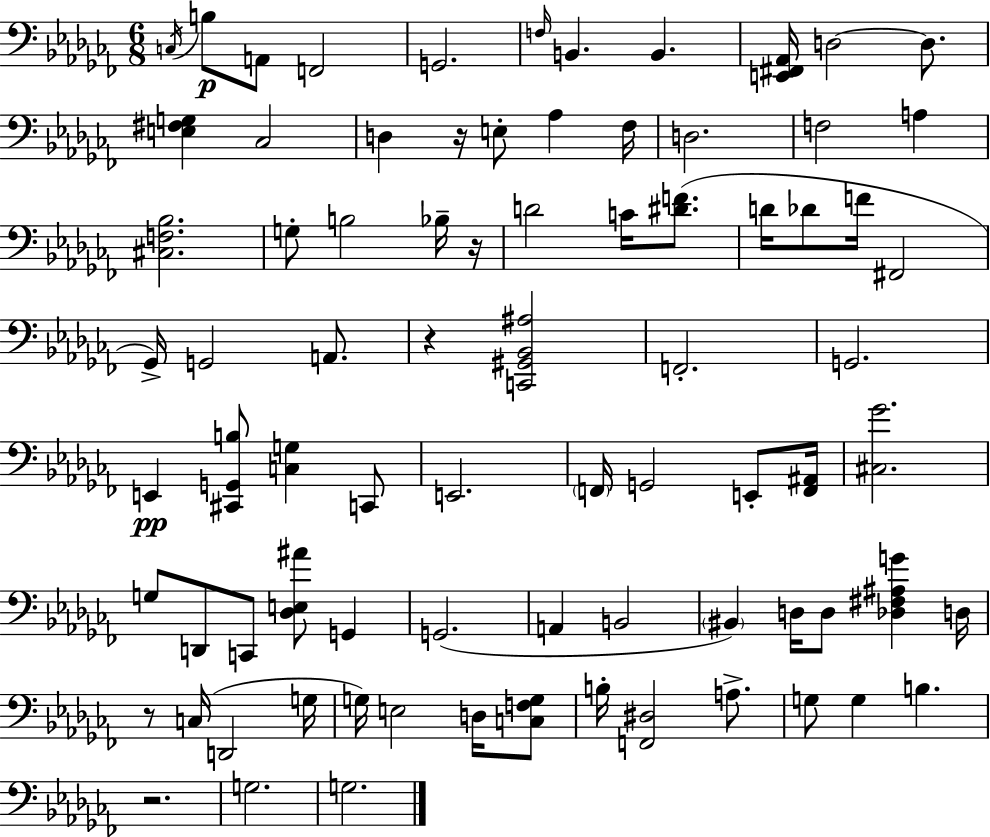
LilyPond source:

{
  \clef bass
  \numericTimeSignature
  \time 6/8
  \key aes \minor
  \acciaccatura { c16 }\p b8 a,8 f,2 | g,2. | \grace { f16 } b,4. b,4. | <e, fis, aes,>16 d2~ d8. | \break <e fis g>4 ces2 | d4 r16 e8-. aes4 fes16 | d2. | f2 a4 | \break <cis f bes>2. | g8-. b2 bes16-- r16 | d'2 c'16 <dis' f'>8.( | d'16 des'8 f'16 fis,2 | \break ges,16->) g,2 a,8. | r4 <c, gis, bes, ais>2 | f,2.-. | g,2. | \break e,4\pp <cis, g, b>8 <c g>4 c,8 | e,2. | \parenthesize f,16 g,2 e,8-. <f, ais,>16 | <cis ges'>2. | \break g8 d,8 c,8 <des e ais'>8 g,4 | g,2.( | a,4 b,2 | \parenthesize bis,4) d16 d8 <des fis ais g'>4 d16 | \break r8 c16( d,2 g16 | g16) e2 d16 <c f g>8 | b16-. <f, dis>2 a8.-> | g8 g4 b4. | \break r2. | g2. | g2. | \bar "|."
}